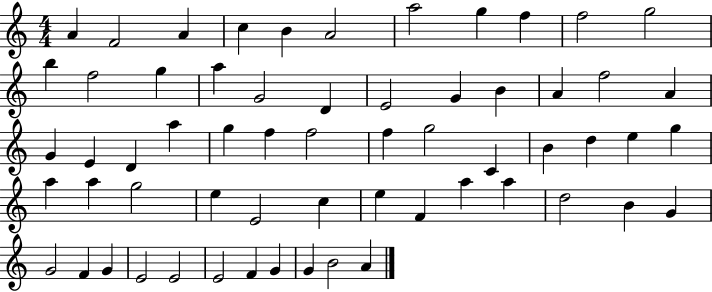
A4/q F4/h A4/q C5/q B4/q A4/h A5/h G5/q F5/q F5/h G5/h B5/q F5/h G5/q A5/q G4/h D4/q E4/h G4/q B4/q A4/q F5/h A4/q G4/q E4/q D4/q A5/q G5/q F5/q F5/h F5/q G5/h C4/q B4/q D5/q E5/q G5/q A5/q A5/q G5/h E5/q E4/h C5/q E5/q F4/q A5/q A5/q D5/h B4/q G4/q G4/h F4/q G4/q E4/h E4/h E4/h F4/q G4/q G4/q B4/h A4/q